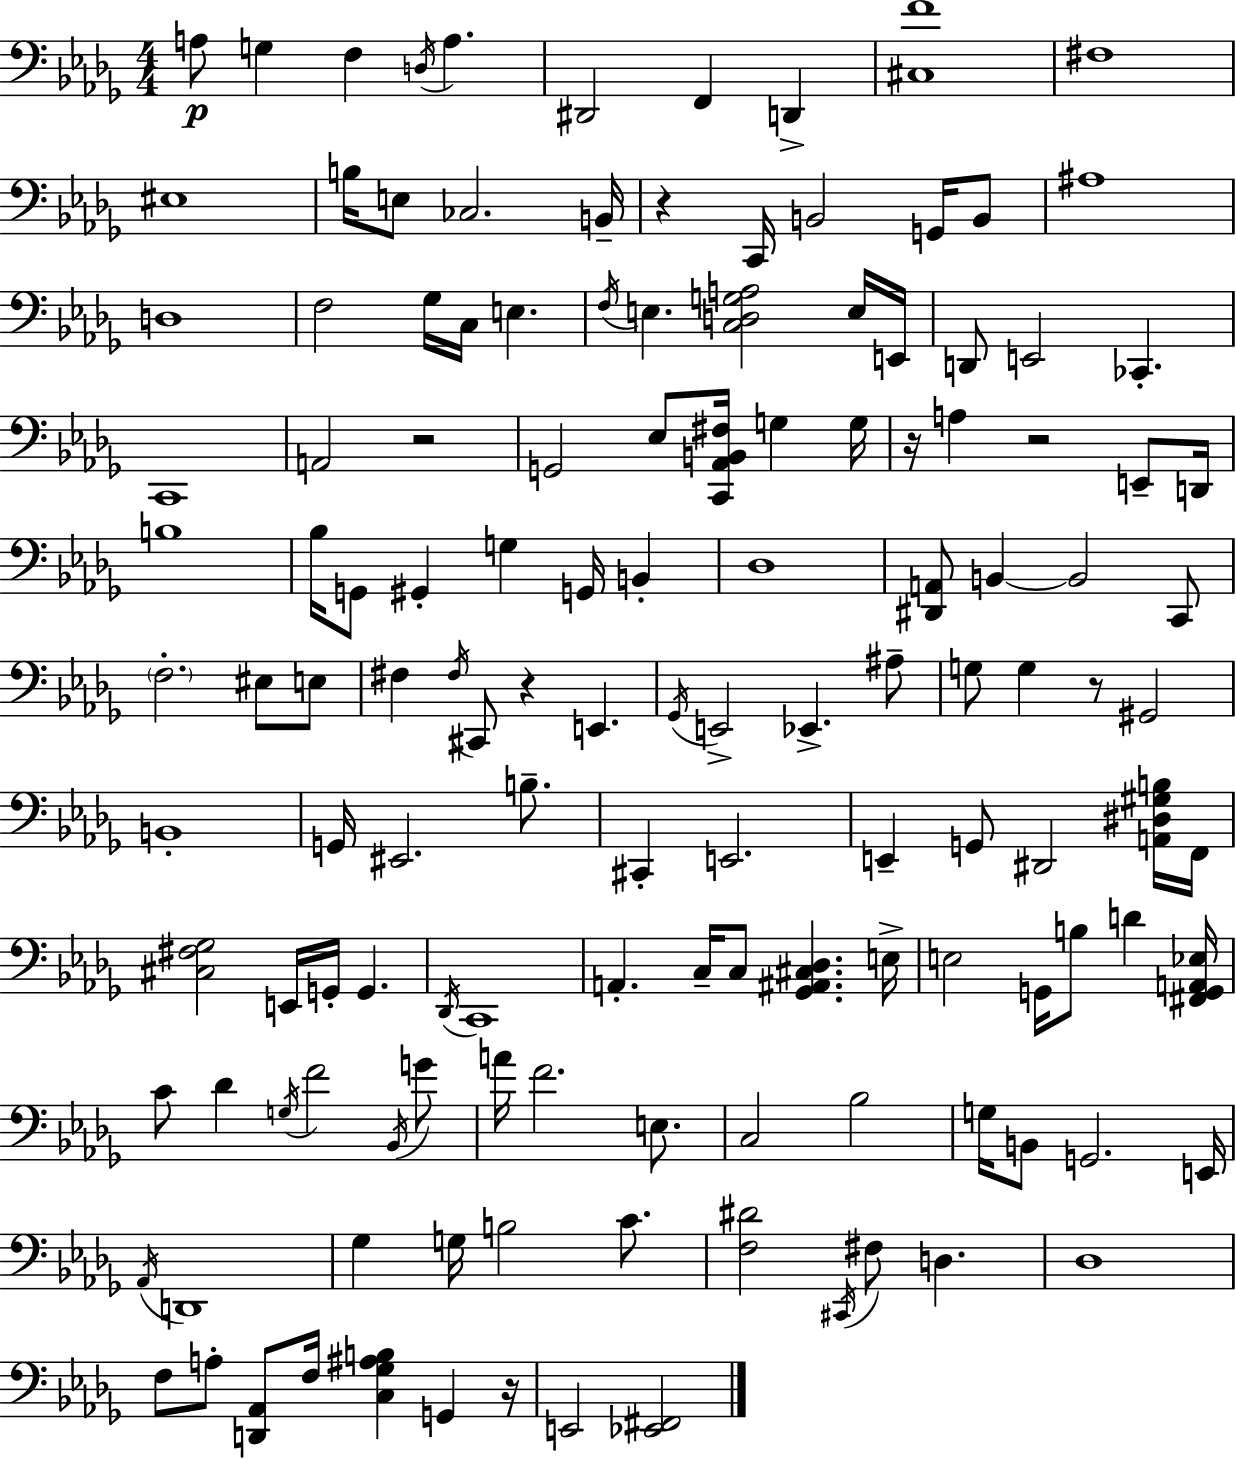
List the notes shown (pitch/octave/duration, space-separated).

A3/e G3/q F3/q {D3/s} A3/q. D#2/h F2/q D2/q [C#3,F4]/w F#3/w E#3/w B3/s E3/e Cb3/h. B2/s R/q C2/s B2/h G2/s B2/e A#3/w D3/w F3/h Gb3/s C3/s E3/q. {F3/s} E3/q. [C3,D3,G3,A3]/h E3/s E2/s D2/e E2/h Cb2/q. C2/w A2/h R/h G2/h Eb3/e [C2,Ab2,B2,F#3]/s G3/q G3/s R/s A3/q R/h E2/e D2/s B3/w Bb3/s G2/e G#2/q G3/q G2/s B2/q Db3/w [D#2,A2]/e B2/q B2/h C2/e F3/h. E#3/e E3/e F#3/q {F#3/s} C#2/e R/q E2/q. {Gb2/s} E2/h Eb2/q. A#3/e G3/e G3/q R/e G#2/h B2/w G2/s E#2/h. B3/e. C#2/q E2/h. E2/q G2/e D#2/h [A2,D#3,G#3,B3]/s F2/s [C#3,F#3,Gb3]/h E2/s G2/s G2/q. {Db2/s} C2/w A2/q. C3/s C3/e [Gb2,A#2,C#3,Db3]/q. E3/s E3/h G2/s B3/e D4/q [F#2,G2,A2,Eb3]/s C4/e Db4/q {G3/s} F4/h {Bb2/s} G4/e A4/s F4/h. E3/e. C3/h Bb3/h G3/s B2/e G2/h. E2/s {Ab2/s} D2/w Gb3/q G3/s B3/h C4/e. [F3,D#4]/h {C#2/s} F#3/e D3/q. Db3/w F3/e A3/e [D2,Ab2]/e F3/s [C3,Gb3,A#3,B3]/q G2/q R/s E2/h [Eb2,F#2]/h